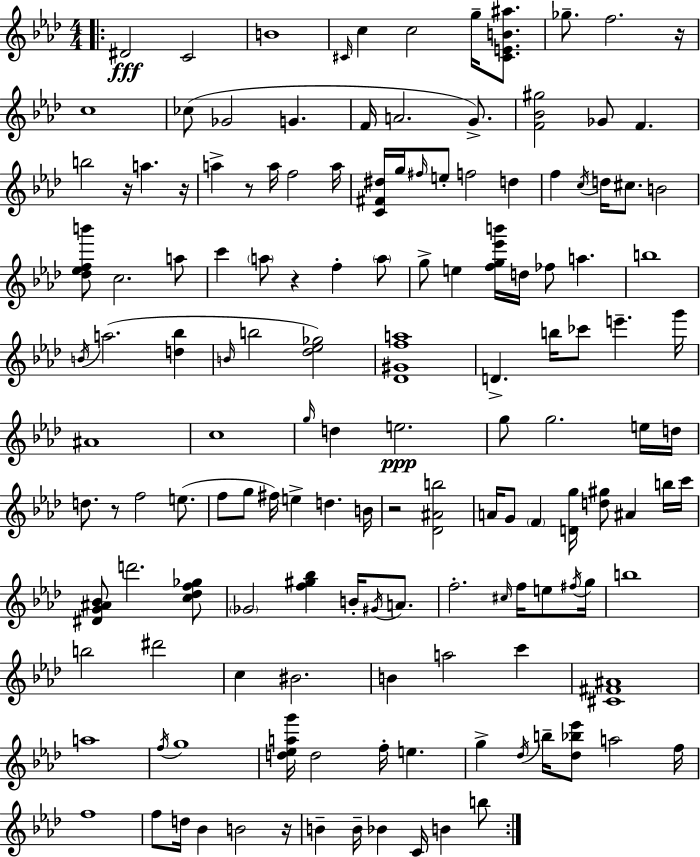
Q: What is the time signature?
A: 4/4